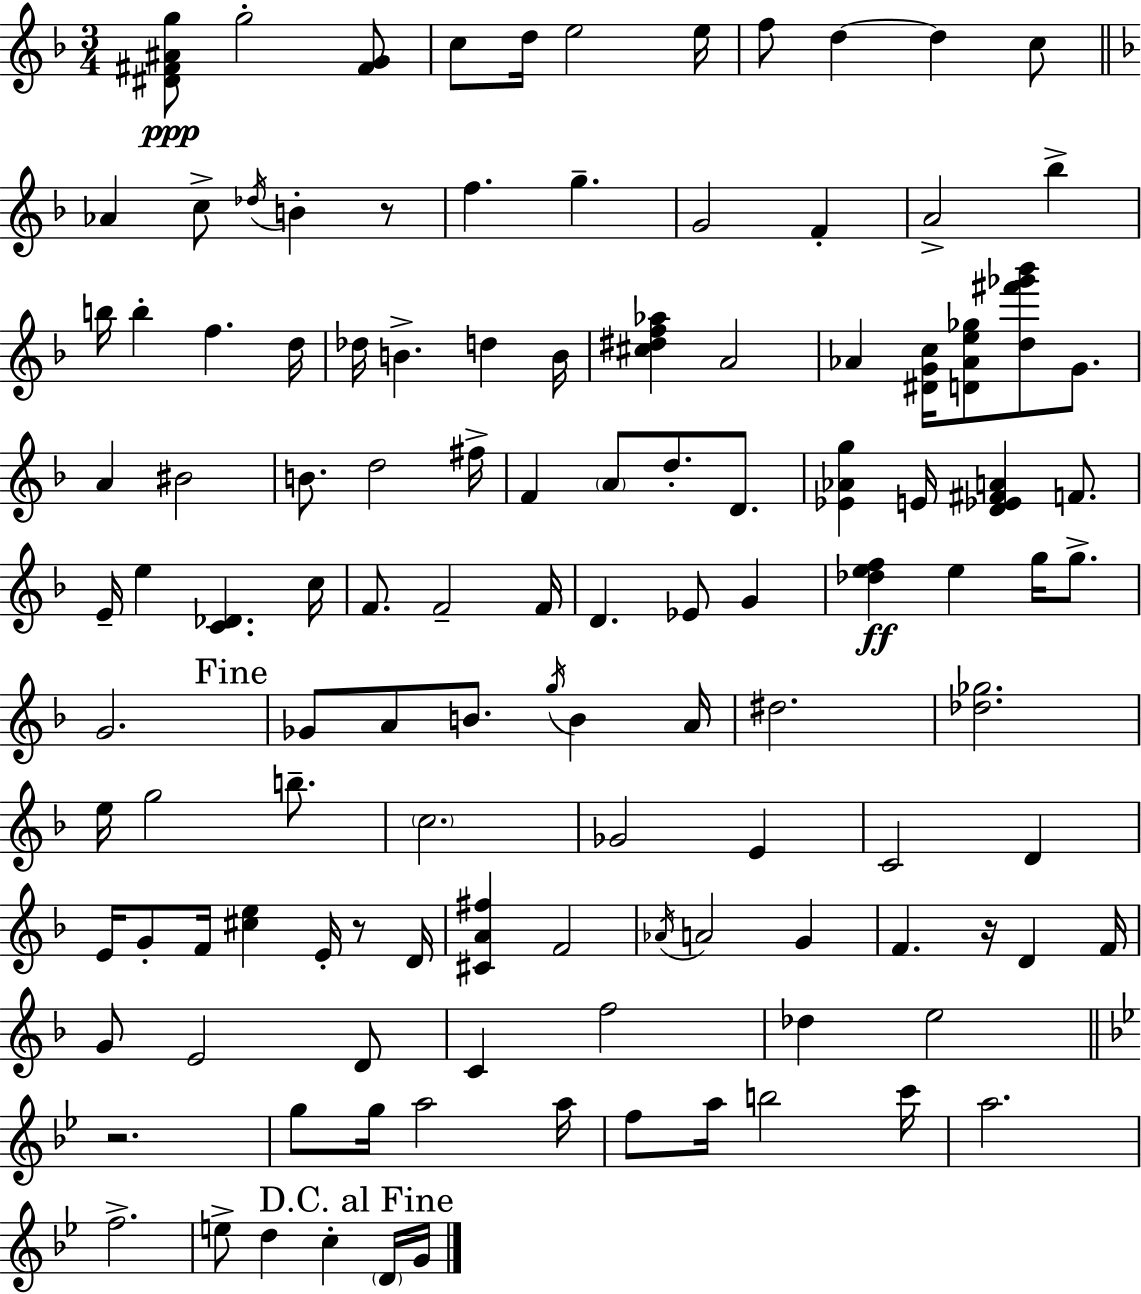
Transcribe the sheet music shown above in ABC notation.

X:1
T:
M:3/4
L:1/8
K:F
!ppp![^D^F^Ag] .g4 [^FG] | c d/2 e4 e/2 | f d2- d2 c ||
K:Dm
_A2 !accent!c {/_d/2} .=B2 z | f3 !tenuto!g3 | G4 .F2 | !accent!A4 !accent!b2 |
=b/2 .=b2 f3 d/2 | _d/2 !accent!=B3 =d2 =B/2 | [^c^df_a]2 =A4 | _A2 [^DGc]/2 [=D_Ae_g] [=d^f'_g'b'] =G3/2 |
A2 ^B4 | =B3/2 d4 !accent!^f/2 | F2 A .d3/2 D3/2 | [_E_Ag]2 =E/2 [D_E^F=A]2 =F3/2 |
!tenuto!E/2 e2 [C_D]3 c/2 | F3/2 !tenuto!F4 F/2 | D3 _E G2 | !ff![_def]2 e2 g/2 !accent!g3/2 |
G6 "^Fine"| _G A =B3/2 {/=g/2} =B2 A/2 | ^d6 | [_d_g]6 |
e/2 g4 !tenuto!=b3/2 | c6 | _G4 E2 | C4 D2 |
E/2 .G F/2 [^ce]2 .E/2 z D/2 | [^CA^f]2 =F4 | {/_A/2} =A4 G2 | F3 z/2 D2 F/2 |
G E4 D | C2 f4 | _d2 e4 ||
K:Bb
z6 | g g/2 a4 a/2 | f a/2 =b4 c'/2 | a6 |
!accent!f6 | !accent!=e d2 .c2 D/2 G/2 "^D.C. al Fine"|]